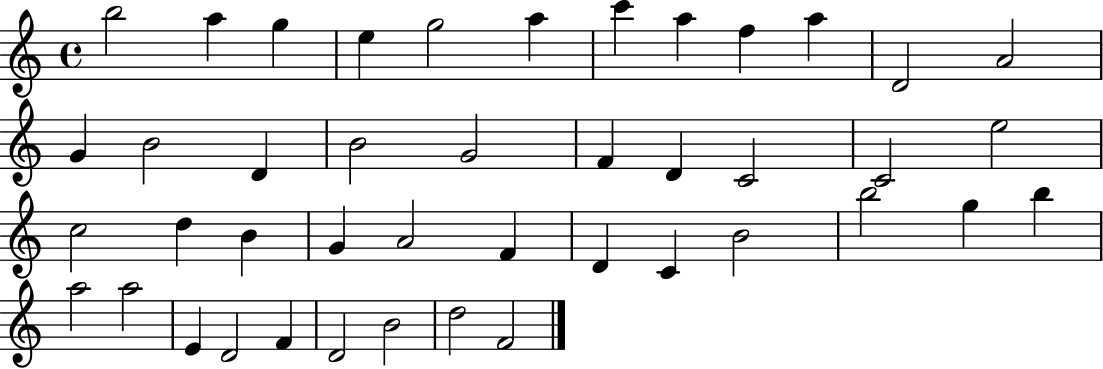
{
  \clef treble
  \time 4/4
  \defaultTimeSignature
  \key c \major
  b''2 a''4 g''4 | e''4 g''2 a''4 | c'''4 a''4 f''4 a''4 | d'2 a'2 | \break g'4 b'2 d'4 | b'2 g'2 | f'4 d'4 c'2 | c'2 e''2 | \break c''2 d''4 b'4 | g'4 a'2 f'4 | d'4 c'4 b'2 | b''2 g''4 b''4 | \break a''2 a''2 | e'4 d'2 f'4 | d'2 b'2 | d''2 f'2 | \break \bar "|."
}